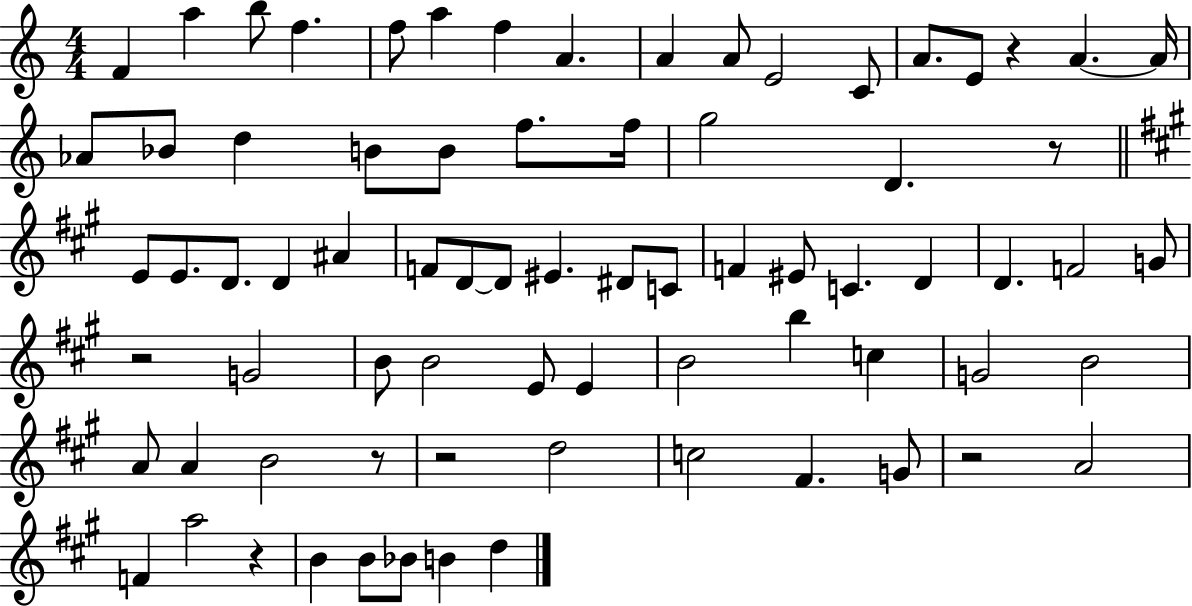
X:1
T:
M:4/4
L:1/8
K:C
F2 a2 b f3 | f a2 f2 A3 | A2 A E4 C | A3/2 E z2 A3- A/2 |
_A _B d2 =B =B f3/2 f/2 | g4 D3 z ||
K:A
E E3/2 D3/2 D2 ^A2 | =F D- D ^E3 ^D =C | =F2 ^E =C3 D2 | D3 =F4 =G |
z4 =G4 | B B4 E E2 | B4 b2 =c2 | =G4 B4 |
A A2 B4 z | z4 d4 | =c4 F3 =G | z4 A4 |
=F2 a4 z2 | B2 B _B =B2 d2 |]